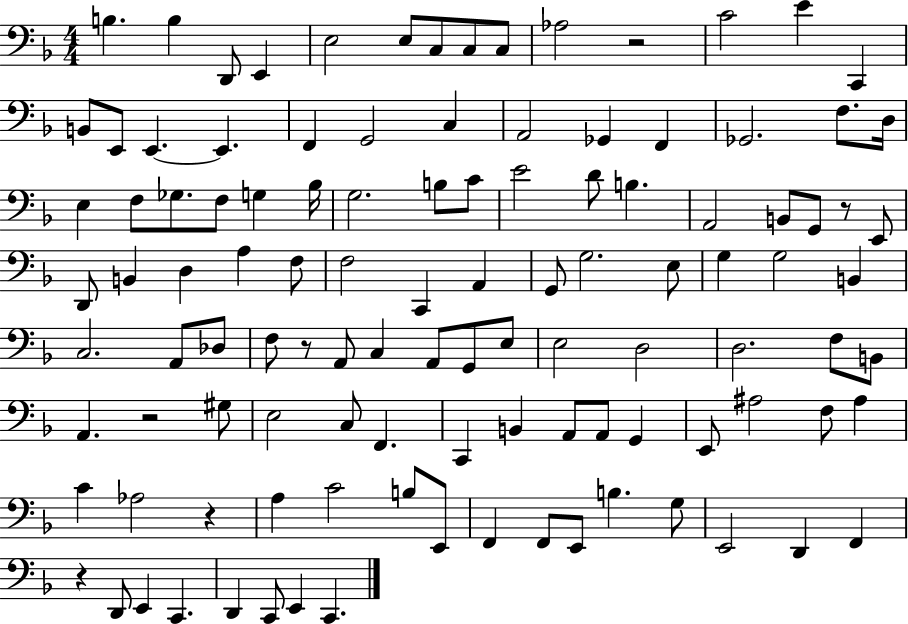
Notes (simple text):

B3/q. B3/q D2/e E2/q E3/h E3/e C3/e C3/e C3/e Ab3/h R/h C4/h E4/q C2/q B2/e E2/e E2/q. E2/q. F2/q G2/h C3/q A2/h Gb2/q F2/q Gb2/h. F3/e. D3/s E3/q F3/e Gb3/e. F3/e G3/q Bb3/s G3/h. B3/e C4/e E4/h D4/e B3/q. A2/h B2/e G2/e R/e E2/e D2/e B2/q D3/q A3/q F3/e F3/h C2/q A2/q G2/e G3/h. E3/e G3/q G3/h B2/q C3/h. A2/e Db3/e F3/e R/e A2/e C3/q A2/e G2/e E3/e E3/h D3/h D3/h. F3/e B2/e A2/q. R/h G#3/e E3/h C3/e F2/q. C2/q B2/q A2/e A2/e G2/q E2/e A#3/h F3/e A#3/q C4/q Ab3/h R/q A3/q C4/h B3/e E2/e F2/q F2/e E2/e B3/q. G3/e E2/h D2/q F2/q R/q D2/e E2/q C2/q. D2/q C2/e E2/q C2/q.